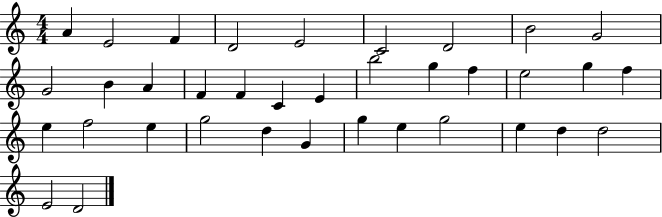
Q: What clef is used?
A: treble